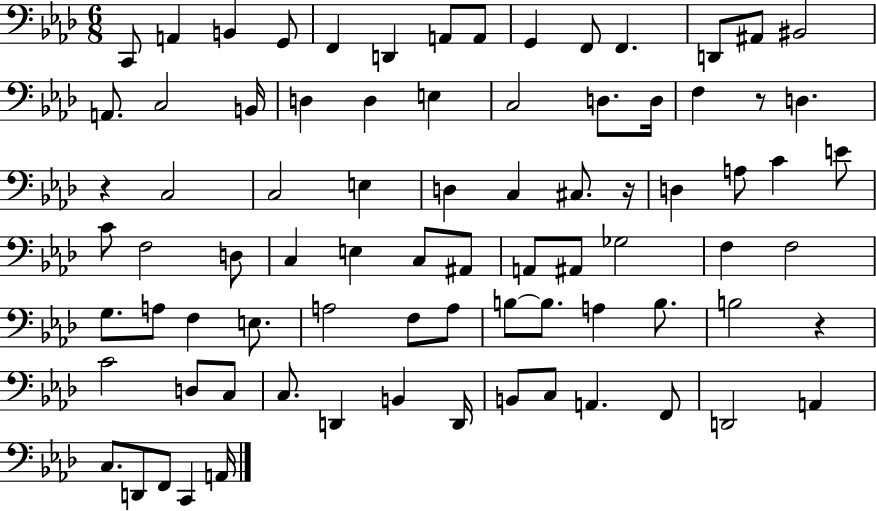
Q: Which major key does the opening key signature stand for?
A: Ab major